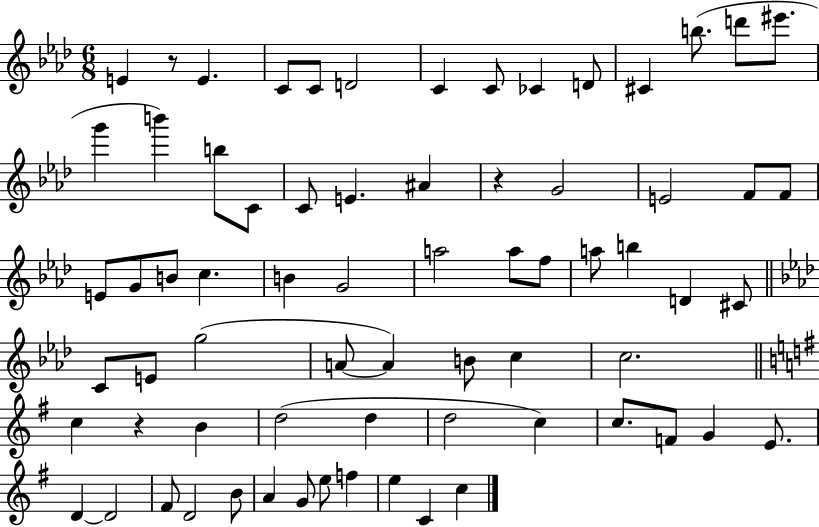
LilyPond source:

{
  \clef treble
  \numericTimeSignature
  \time 6/8
  \key aes \major
  e'4 r8 e'4. | c'8 c'8 d'2 | c'4 c'8 ces'4 d'8 | cis'4 b''8.( d'''8 eis'''8. | \break g'''4 b'''4) b''8 c'8 | c'8 e'4. ais'4 | r4 g'2 | e'2 f'8 f'8 | \break e'8 g'8 b'8 c''4. | b'4 g'2 | a''2 a''8 f''8 | a''8 b''4 d'4 cis'8 | \break \bar "||" \break \key aes \major c'8 e'8 g''2( | a'8~ a'4) b'8 c''4 | c''2. | \bar "||" \break \key e \minor c''4 r4 b'4 | d''2( d''4 | d''2 c''4) | c''8. f'8 g'4 e'8. | \break d'4~ d'2 | fis'8 d'2 b'8 | a'4 g'8 e''8 f''4 | e''4 c'4 c''4 | \break \bar "|."
}